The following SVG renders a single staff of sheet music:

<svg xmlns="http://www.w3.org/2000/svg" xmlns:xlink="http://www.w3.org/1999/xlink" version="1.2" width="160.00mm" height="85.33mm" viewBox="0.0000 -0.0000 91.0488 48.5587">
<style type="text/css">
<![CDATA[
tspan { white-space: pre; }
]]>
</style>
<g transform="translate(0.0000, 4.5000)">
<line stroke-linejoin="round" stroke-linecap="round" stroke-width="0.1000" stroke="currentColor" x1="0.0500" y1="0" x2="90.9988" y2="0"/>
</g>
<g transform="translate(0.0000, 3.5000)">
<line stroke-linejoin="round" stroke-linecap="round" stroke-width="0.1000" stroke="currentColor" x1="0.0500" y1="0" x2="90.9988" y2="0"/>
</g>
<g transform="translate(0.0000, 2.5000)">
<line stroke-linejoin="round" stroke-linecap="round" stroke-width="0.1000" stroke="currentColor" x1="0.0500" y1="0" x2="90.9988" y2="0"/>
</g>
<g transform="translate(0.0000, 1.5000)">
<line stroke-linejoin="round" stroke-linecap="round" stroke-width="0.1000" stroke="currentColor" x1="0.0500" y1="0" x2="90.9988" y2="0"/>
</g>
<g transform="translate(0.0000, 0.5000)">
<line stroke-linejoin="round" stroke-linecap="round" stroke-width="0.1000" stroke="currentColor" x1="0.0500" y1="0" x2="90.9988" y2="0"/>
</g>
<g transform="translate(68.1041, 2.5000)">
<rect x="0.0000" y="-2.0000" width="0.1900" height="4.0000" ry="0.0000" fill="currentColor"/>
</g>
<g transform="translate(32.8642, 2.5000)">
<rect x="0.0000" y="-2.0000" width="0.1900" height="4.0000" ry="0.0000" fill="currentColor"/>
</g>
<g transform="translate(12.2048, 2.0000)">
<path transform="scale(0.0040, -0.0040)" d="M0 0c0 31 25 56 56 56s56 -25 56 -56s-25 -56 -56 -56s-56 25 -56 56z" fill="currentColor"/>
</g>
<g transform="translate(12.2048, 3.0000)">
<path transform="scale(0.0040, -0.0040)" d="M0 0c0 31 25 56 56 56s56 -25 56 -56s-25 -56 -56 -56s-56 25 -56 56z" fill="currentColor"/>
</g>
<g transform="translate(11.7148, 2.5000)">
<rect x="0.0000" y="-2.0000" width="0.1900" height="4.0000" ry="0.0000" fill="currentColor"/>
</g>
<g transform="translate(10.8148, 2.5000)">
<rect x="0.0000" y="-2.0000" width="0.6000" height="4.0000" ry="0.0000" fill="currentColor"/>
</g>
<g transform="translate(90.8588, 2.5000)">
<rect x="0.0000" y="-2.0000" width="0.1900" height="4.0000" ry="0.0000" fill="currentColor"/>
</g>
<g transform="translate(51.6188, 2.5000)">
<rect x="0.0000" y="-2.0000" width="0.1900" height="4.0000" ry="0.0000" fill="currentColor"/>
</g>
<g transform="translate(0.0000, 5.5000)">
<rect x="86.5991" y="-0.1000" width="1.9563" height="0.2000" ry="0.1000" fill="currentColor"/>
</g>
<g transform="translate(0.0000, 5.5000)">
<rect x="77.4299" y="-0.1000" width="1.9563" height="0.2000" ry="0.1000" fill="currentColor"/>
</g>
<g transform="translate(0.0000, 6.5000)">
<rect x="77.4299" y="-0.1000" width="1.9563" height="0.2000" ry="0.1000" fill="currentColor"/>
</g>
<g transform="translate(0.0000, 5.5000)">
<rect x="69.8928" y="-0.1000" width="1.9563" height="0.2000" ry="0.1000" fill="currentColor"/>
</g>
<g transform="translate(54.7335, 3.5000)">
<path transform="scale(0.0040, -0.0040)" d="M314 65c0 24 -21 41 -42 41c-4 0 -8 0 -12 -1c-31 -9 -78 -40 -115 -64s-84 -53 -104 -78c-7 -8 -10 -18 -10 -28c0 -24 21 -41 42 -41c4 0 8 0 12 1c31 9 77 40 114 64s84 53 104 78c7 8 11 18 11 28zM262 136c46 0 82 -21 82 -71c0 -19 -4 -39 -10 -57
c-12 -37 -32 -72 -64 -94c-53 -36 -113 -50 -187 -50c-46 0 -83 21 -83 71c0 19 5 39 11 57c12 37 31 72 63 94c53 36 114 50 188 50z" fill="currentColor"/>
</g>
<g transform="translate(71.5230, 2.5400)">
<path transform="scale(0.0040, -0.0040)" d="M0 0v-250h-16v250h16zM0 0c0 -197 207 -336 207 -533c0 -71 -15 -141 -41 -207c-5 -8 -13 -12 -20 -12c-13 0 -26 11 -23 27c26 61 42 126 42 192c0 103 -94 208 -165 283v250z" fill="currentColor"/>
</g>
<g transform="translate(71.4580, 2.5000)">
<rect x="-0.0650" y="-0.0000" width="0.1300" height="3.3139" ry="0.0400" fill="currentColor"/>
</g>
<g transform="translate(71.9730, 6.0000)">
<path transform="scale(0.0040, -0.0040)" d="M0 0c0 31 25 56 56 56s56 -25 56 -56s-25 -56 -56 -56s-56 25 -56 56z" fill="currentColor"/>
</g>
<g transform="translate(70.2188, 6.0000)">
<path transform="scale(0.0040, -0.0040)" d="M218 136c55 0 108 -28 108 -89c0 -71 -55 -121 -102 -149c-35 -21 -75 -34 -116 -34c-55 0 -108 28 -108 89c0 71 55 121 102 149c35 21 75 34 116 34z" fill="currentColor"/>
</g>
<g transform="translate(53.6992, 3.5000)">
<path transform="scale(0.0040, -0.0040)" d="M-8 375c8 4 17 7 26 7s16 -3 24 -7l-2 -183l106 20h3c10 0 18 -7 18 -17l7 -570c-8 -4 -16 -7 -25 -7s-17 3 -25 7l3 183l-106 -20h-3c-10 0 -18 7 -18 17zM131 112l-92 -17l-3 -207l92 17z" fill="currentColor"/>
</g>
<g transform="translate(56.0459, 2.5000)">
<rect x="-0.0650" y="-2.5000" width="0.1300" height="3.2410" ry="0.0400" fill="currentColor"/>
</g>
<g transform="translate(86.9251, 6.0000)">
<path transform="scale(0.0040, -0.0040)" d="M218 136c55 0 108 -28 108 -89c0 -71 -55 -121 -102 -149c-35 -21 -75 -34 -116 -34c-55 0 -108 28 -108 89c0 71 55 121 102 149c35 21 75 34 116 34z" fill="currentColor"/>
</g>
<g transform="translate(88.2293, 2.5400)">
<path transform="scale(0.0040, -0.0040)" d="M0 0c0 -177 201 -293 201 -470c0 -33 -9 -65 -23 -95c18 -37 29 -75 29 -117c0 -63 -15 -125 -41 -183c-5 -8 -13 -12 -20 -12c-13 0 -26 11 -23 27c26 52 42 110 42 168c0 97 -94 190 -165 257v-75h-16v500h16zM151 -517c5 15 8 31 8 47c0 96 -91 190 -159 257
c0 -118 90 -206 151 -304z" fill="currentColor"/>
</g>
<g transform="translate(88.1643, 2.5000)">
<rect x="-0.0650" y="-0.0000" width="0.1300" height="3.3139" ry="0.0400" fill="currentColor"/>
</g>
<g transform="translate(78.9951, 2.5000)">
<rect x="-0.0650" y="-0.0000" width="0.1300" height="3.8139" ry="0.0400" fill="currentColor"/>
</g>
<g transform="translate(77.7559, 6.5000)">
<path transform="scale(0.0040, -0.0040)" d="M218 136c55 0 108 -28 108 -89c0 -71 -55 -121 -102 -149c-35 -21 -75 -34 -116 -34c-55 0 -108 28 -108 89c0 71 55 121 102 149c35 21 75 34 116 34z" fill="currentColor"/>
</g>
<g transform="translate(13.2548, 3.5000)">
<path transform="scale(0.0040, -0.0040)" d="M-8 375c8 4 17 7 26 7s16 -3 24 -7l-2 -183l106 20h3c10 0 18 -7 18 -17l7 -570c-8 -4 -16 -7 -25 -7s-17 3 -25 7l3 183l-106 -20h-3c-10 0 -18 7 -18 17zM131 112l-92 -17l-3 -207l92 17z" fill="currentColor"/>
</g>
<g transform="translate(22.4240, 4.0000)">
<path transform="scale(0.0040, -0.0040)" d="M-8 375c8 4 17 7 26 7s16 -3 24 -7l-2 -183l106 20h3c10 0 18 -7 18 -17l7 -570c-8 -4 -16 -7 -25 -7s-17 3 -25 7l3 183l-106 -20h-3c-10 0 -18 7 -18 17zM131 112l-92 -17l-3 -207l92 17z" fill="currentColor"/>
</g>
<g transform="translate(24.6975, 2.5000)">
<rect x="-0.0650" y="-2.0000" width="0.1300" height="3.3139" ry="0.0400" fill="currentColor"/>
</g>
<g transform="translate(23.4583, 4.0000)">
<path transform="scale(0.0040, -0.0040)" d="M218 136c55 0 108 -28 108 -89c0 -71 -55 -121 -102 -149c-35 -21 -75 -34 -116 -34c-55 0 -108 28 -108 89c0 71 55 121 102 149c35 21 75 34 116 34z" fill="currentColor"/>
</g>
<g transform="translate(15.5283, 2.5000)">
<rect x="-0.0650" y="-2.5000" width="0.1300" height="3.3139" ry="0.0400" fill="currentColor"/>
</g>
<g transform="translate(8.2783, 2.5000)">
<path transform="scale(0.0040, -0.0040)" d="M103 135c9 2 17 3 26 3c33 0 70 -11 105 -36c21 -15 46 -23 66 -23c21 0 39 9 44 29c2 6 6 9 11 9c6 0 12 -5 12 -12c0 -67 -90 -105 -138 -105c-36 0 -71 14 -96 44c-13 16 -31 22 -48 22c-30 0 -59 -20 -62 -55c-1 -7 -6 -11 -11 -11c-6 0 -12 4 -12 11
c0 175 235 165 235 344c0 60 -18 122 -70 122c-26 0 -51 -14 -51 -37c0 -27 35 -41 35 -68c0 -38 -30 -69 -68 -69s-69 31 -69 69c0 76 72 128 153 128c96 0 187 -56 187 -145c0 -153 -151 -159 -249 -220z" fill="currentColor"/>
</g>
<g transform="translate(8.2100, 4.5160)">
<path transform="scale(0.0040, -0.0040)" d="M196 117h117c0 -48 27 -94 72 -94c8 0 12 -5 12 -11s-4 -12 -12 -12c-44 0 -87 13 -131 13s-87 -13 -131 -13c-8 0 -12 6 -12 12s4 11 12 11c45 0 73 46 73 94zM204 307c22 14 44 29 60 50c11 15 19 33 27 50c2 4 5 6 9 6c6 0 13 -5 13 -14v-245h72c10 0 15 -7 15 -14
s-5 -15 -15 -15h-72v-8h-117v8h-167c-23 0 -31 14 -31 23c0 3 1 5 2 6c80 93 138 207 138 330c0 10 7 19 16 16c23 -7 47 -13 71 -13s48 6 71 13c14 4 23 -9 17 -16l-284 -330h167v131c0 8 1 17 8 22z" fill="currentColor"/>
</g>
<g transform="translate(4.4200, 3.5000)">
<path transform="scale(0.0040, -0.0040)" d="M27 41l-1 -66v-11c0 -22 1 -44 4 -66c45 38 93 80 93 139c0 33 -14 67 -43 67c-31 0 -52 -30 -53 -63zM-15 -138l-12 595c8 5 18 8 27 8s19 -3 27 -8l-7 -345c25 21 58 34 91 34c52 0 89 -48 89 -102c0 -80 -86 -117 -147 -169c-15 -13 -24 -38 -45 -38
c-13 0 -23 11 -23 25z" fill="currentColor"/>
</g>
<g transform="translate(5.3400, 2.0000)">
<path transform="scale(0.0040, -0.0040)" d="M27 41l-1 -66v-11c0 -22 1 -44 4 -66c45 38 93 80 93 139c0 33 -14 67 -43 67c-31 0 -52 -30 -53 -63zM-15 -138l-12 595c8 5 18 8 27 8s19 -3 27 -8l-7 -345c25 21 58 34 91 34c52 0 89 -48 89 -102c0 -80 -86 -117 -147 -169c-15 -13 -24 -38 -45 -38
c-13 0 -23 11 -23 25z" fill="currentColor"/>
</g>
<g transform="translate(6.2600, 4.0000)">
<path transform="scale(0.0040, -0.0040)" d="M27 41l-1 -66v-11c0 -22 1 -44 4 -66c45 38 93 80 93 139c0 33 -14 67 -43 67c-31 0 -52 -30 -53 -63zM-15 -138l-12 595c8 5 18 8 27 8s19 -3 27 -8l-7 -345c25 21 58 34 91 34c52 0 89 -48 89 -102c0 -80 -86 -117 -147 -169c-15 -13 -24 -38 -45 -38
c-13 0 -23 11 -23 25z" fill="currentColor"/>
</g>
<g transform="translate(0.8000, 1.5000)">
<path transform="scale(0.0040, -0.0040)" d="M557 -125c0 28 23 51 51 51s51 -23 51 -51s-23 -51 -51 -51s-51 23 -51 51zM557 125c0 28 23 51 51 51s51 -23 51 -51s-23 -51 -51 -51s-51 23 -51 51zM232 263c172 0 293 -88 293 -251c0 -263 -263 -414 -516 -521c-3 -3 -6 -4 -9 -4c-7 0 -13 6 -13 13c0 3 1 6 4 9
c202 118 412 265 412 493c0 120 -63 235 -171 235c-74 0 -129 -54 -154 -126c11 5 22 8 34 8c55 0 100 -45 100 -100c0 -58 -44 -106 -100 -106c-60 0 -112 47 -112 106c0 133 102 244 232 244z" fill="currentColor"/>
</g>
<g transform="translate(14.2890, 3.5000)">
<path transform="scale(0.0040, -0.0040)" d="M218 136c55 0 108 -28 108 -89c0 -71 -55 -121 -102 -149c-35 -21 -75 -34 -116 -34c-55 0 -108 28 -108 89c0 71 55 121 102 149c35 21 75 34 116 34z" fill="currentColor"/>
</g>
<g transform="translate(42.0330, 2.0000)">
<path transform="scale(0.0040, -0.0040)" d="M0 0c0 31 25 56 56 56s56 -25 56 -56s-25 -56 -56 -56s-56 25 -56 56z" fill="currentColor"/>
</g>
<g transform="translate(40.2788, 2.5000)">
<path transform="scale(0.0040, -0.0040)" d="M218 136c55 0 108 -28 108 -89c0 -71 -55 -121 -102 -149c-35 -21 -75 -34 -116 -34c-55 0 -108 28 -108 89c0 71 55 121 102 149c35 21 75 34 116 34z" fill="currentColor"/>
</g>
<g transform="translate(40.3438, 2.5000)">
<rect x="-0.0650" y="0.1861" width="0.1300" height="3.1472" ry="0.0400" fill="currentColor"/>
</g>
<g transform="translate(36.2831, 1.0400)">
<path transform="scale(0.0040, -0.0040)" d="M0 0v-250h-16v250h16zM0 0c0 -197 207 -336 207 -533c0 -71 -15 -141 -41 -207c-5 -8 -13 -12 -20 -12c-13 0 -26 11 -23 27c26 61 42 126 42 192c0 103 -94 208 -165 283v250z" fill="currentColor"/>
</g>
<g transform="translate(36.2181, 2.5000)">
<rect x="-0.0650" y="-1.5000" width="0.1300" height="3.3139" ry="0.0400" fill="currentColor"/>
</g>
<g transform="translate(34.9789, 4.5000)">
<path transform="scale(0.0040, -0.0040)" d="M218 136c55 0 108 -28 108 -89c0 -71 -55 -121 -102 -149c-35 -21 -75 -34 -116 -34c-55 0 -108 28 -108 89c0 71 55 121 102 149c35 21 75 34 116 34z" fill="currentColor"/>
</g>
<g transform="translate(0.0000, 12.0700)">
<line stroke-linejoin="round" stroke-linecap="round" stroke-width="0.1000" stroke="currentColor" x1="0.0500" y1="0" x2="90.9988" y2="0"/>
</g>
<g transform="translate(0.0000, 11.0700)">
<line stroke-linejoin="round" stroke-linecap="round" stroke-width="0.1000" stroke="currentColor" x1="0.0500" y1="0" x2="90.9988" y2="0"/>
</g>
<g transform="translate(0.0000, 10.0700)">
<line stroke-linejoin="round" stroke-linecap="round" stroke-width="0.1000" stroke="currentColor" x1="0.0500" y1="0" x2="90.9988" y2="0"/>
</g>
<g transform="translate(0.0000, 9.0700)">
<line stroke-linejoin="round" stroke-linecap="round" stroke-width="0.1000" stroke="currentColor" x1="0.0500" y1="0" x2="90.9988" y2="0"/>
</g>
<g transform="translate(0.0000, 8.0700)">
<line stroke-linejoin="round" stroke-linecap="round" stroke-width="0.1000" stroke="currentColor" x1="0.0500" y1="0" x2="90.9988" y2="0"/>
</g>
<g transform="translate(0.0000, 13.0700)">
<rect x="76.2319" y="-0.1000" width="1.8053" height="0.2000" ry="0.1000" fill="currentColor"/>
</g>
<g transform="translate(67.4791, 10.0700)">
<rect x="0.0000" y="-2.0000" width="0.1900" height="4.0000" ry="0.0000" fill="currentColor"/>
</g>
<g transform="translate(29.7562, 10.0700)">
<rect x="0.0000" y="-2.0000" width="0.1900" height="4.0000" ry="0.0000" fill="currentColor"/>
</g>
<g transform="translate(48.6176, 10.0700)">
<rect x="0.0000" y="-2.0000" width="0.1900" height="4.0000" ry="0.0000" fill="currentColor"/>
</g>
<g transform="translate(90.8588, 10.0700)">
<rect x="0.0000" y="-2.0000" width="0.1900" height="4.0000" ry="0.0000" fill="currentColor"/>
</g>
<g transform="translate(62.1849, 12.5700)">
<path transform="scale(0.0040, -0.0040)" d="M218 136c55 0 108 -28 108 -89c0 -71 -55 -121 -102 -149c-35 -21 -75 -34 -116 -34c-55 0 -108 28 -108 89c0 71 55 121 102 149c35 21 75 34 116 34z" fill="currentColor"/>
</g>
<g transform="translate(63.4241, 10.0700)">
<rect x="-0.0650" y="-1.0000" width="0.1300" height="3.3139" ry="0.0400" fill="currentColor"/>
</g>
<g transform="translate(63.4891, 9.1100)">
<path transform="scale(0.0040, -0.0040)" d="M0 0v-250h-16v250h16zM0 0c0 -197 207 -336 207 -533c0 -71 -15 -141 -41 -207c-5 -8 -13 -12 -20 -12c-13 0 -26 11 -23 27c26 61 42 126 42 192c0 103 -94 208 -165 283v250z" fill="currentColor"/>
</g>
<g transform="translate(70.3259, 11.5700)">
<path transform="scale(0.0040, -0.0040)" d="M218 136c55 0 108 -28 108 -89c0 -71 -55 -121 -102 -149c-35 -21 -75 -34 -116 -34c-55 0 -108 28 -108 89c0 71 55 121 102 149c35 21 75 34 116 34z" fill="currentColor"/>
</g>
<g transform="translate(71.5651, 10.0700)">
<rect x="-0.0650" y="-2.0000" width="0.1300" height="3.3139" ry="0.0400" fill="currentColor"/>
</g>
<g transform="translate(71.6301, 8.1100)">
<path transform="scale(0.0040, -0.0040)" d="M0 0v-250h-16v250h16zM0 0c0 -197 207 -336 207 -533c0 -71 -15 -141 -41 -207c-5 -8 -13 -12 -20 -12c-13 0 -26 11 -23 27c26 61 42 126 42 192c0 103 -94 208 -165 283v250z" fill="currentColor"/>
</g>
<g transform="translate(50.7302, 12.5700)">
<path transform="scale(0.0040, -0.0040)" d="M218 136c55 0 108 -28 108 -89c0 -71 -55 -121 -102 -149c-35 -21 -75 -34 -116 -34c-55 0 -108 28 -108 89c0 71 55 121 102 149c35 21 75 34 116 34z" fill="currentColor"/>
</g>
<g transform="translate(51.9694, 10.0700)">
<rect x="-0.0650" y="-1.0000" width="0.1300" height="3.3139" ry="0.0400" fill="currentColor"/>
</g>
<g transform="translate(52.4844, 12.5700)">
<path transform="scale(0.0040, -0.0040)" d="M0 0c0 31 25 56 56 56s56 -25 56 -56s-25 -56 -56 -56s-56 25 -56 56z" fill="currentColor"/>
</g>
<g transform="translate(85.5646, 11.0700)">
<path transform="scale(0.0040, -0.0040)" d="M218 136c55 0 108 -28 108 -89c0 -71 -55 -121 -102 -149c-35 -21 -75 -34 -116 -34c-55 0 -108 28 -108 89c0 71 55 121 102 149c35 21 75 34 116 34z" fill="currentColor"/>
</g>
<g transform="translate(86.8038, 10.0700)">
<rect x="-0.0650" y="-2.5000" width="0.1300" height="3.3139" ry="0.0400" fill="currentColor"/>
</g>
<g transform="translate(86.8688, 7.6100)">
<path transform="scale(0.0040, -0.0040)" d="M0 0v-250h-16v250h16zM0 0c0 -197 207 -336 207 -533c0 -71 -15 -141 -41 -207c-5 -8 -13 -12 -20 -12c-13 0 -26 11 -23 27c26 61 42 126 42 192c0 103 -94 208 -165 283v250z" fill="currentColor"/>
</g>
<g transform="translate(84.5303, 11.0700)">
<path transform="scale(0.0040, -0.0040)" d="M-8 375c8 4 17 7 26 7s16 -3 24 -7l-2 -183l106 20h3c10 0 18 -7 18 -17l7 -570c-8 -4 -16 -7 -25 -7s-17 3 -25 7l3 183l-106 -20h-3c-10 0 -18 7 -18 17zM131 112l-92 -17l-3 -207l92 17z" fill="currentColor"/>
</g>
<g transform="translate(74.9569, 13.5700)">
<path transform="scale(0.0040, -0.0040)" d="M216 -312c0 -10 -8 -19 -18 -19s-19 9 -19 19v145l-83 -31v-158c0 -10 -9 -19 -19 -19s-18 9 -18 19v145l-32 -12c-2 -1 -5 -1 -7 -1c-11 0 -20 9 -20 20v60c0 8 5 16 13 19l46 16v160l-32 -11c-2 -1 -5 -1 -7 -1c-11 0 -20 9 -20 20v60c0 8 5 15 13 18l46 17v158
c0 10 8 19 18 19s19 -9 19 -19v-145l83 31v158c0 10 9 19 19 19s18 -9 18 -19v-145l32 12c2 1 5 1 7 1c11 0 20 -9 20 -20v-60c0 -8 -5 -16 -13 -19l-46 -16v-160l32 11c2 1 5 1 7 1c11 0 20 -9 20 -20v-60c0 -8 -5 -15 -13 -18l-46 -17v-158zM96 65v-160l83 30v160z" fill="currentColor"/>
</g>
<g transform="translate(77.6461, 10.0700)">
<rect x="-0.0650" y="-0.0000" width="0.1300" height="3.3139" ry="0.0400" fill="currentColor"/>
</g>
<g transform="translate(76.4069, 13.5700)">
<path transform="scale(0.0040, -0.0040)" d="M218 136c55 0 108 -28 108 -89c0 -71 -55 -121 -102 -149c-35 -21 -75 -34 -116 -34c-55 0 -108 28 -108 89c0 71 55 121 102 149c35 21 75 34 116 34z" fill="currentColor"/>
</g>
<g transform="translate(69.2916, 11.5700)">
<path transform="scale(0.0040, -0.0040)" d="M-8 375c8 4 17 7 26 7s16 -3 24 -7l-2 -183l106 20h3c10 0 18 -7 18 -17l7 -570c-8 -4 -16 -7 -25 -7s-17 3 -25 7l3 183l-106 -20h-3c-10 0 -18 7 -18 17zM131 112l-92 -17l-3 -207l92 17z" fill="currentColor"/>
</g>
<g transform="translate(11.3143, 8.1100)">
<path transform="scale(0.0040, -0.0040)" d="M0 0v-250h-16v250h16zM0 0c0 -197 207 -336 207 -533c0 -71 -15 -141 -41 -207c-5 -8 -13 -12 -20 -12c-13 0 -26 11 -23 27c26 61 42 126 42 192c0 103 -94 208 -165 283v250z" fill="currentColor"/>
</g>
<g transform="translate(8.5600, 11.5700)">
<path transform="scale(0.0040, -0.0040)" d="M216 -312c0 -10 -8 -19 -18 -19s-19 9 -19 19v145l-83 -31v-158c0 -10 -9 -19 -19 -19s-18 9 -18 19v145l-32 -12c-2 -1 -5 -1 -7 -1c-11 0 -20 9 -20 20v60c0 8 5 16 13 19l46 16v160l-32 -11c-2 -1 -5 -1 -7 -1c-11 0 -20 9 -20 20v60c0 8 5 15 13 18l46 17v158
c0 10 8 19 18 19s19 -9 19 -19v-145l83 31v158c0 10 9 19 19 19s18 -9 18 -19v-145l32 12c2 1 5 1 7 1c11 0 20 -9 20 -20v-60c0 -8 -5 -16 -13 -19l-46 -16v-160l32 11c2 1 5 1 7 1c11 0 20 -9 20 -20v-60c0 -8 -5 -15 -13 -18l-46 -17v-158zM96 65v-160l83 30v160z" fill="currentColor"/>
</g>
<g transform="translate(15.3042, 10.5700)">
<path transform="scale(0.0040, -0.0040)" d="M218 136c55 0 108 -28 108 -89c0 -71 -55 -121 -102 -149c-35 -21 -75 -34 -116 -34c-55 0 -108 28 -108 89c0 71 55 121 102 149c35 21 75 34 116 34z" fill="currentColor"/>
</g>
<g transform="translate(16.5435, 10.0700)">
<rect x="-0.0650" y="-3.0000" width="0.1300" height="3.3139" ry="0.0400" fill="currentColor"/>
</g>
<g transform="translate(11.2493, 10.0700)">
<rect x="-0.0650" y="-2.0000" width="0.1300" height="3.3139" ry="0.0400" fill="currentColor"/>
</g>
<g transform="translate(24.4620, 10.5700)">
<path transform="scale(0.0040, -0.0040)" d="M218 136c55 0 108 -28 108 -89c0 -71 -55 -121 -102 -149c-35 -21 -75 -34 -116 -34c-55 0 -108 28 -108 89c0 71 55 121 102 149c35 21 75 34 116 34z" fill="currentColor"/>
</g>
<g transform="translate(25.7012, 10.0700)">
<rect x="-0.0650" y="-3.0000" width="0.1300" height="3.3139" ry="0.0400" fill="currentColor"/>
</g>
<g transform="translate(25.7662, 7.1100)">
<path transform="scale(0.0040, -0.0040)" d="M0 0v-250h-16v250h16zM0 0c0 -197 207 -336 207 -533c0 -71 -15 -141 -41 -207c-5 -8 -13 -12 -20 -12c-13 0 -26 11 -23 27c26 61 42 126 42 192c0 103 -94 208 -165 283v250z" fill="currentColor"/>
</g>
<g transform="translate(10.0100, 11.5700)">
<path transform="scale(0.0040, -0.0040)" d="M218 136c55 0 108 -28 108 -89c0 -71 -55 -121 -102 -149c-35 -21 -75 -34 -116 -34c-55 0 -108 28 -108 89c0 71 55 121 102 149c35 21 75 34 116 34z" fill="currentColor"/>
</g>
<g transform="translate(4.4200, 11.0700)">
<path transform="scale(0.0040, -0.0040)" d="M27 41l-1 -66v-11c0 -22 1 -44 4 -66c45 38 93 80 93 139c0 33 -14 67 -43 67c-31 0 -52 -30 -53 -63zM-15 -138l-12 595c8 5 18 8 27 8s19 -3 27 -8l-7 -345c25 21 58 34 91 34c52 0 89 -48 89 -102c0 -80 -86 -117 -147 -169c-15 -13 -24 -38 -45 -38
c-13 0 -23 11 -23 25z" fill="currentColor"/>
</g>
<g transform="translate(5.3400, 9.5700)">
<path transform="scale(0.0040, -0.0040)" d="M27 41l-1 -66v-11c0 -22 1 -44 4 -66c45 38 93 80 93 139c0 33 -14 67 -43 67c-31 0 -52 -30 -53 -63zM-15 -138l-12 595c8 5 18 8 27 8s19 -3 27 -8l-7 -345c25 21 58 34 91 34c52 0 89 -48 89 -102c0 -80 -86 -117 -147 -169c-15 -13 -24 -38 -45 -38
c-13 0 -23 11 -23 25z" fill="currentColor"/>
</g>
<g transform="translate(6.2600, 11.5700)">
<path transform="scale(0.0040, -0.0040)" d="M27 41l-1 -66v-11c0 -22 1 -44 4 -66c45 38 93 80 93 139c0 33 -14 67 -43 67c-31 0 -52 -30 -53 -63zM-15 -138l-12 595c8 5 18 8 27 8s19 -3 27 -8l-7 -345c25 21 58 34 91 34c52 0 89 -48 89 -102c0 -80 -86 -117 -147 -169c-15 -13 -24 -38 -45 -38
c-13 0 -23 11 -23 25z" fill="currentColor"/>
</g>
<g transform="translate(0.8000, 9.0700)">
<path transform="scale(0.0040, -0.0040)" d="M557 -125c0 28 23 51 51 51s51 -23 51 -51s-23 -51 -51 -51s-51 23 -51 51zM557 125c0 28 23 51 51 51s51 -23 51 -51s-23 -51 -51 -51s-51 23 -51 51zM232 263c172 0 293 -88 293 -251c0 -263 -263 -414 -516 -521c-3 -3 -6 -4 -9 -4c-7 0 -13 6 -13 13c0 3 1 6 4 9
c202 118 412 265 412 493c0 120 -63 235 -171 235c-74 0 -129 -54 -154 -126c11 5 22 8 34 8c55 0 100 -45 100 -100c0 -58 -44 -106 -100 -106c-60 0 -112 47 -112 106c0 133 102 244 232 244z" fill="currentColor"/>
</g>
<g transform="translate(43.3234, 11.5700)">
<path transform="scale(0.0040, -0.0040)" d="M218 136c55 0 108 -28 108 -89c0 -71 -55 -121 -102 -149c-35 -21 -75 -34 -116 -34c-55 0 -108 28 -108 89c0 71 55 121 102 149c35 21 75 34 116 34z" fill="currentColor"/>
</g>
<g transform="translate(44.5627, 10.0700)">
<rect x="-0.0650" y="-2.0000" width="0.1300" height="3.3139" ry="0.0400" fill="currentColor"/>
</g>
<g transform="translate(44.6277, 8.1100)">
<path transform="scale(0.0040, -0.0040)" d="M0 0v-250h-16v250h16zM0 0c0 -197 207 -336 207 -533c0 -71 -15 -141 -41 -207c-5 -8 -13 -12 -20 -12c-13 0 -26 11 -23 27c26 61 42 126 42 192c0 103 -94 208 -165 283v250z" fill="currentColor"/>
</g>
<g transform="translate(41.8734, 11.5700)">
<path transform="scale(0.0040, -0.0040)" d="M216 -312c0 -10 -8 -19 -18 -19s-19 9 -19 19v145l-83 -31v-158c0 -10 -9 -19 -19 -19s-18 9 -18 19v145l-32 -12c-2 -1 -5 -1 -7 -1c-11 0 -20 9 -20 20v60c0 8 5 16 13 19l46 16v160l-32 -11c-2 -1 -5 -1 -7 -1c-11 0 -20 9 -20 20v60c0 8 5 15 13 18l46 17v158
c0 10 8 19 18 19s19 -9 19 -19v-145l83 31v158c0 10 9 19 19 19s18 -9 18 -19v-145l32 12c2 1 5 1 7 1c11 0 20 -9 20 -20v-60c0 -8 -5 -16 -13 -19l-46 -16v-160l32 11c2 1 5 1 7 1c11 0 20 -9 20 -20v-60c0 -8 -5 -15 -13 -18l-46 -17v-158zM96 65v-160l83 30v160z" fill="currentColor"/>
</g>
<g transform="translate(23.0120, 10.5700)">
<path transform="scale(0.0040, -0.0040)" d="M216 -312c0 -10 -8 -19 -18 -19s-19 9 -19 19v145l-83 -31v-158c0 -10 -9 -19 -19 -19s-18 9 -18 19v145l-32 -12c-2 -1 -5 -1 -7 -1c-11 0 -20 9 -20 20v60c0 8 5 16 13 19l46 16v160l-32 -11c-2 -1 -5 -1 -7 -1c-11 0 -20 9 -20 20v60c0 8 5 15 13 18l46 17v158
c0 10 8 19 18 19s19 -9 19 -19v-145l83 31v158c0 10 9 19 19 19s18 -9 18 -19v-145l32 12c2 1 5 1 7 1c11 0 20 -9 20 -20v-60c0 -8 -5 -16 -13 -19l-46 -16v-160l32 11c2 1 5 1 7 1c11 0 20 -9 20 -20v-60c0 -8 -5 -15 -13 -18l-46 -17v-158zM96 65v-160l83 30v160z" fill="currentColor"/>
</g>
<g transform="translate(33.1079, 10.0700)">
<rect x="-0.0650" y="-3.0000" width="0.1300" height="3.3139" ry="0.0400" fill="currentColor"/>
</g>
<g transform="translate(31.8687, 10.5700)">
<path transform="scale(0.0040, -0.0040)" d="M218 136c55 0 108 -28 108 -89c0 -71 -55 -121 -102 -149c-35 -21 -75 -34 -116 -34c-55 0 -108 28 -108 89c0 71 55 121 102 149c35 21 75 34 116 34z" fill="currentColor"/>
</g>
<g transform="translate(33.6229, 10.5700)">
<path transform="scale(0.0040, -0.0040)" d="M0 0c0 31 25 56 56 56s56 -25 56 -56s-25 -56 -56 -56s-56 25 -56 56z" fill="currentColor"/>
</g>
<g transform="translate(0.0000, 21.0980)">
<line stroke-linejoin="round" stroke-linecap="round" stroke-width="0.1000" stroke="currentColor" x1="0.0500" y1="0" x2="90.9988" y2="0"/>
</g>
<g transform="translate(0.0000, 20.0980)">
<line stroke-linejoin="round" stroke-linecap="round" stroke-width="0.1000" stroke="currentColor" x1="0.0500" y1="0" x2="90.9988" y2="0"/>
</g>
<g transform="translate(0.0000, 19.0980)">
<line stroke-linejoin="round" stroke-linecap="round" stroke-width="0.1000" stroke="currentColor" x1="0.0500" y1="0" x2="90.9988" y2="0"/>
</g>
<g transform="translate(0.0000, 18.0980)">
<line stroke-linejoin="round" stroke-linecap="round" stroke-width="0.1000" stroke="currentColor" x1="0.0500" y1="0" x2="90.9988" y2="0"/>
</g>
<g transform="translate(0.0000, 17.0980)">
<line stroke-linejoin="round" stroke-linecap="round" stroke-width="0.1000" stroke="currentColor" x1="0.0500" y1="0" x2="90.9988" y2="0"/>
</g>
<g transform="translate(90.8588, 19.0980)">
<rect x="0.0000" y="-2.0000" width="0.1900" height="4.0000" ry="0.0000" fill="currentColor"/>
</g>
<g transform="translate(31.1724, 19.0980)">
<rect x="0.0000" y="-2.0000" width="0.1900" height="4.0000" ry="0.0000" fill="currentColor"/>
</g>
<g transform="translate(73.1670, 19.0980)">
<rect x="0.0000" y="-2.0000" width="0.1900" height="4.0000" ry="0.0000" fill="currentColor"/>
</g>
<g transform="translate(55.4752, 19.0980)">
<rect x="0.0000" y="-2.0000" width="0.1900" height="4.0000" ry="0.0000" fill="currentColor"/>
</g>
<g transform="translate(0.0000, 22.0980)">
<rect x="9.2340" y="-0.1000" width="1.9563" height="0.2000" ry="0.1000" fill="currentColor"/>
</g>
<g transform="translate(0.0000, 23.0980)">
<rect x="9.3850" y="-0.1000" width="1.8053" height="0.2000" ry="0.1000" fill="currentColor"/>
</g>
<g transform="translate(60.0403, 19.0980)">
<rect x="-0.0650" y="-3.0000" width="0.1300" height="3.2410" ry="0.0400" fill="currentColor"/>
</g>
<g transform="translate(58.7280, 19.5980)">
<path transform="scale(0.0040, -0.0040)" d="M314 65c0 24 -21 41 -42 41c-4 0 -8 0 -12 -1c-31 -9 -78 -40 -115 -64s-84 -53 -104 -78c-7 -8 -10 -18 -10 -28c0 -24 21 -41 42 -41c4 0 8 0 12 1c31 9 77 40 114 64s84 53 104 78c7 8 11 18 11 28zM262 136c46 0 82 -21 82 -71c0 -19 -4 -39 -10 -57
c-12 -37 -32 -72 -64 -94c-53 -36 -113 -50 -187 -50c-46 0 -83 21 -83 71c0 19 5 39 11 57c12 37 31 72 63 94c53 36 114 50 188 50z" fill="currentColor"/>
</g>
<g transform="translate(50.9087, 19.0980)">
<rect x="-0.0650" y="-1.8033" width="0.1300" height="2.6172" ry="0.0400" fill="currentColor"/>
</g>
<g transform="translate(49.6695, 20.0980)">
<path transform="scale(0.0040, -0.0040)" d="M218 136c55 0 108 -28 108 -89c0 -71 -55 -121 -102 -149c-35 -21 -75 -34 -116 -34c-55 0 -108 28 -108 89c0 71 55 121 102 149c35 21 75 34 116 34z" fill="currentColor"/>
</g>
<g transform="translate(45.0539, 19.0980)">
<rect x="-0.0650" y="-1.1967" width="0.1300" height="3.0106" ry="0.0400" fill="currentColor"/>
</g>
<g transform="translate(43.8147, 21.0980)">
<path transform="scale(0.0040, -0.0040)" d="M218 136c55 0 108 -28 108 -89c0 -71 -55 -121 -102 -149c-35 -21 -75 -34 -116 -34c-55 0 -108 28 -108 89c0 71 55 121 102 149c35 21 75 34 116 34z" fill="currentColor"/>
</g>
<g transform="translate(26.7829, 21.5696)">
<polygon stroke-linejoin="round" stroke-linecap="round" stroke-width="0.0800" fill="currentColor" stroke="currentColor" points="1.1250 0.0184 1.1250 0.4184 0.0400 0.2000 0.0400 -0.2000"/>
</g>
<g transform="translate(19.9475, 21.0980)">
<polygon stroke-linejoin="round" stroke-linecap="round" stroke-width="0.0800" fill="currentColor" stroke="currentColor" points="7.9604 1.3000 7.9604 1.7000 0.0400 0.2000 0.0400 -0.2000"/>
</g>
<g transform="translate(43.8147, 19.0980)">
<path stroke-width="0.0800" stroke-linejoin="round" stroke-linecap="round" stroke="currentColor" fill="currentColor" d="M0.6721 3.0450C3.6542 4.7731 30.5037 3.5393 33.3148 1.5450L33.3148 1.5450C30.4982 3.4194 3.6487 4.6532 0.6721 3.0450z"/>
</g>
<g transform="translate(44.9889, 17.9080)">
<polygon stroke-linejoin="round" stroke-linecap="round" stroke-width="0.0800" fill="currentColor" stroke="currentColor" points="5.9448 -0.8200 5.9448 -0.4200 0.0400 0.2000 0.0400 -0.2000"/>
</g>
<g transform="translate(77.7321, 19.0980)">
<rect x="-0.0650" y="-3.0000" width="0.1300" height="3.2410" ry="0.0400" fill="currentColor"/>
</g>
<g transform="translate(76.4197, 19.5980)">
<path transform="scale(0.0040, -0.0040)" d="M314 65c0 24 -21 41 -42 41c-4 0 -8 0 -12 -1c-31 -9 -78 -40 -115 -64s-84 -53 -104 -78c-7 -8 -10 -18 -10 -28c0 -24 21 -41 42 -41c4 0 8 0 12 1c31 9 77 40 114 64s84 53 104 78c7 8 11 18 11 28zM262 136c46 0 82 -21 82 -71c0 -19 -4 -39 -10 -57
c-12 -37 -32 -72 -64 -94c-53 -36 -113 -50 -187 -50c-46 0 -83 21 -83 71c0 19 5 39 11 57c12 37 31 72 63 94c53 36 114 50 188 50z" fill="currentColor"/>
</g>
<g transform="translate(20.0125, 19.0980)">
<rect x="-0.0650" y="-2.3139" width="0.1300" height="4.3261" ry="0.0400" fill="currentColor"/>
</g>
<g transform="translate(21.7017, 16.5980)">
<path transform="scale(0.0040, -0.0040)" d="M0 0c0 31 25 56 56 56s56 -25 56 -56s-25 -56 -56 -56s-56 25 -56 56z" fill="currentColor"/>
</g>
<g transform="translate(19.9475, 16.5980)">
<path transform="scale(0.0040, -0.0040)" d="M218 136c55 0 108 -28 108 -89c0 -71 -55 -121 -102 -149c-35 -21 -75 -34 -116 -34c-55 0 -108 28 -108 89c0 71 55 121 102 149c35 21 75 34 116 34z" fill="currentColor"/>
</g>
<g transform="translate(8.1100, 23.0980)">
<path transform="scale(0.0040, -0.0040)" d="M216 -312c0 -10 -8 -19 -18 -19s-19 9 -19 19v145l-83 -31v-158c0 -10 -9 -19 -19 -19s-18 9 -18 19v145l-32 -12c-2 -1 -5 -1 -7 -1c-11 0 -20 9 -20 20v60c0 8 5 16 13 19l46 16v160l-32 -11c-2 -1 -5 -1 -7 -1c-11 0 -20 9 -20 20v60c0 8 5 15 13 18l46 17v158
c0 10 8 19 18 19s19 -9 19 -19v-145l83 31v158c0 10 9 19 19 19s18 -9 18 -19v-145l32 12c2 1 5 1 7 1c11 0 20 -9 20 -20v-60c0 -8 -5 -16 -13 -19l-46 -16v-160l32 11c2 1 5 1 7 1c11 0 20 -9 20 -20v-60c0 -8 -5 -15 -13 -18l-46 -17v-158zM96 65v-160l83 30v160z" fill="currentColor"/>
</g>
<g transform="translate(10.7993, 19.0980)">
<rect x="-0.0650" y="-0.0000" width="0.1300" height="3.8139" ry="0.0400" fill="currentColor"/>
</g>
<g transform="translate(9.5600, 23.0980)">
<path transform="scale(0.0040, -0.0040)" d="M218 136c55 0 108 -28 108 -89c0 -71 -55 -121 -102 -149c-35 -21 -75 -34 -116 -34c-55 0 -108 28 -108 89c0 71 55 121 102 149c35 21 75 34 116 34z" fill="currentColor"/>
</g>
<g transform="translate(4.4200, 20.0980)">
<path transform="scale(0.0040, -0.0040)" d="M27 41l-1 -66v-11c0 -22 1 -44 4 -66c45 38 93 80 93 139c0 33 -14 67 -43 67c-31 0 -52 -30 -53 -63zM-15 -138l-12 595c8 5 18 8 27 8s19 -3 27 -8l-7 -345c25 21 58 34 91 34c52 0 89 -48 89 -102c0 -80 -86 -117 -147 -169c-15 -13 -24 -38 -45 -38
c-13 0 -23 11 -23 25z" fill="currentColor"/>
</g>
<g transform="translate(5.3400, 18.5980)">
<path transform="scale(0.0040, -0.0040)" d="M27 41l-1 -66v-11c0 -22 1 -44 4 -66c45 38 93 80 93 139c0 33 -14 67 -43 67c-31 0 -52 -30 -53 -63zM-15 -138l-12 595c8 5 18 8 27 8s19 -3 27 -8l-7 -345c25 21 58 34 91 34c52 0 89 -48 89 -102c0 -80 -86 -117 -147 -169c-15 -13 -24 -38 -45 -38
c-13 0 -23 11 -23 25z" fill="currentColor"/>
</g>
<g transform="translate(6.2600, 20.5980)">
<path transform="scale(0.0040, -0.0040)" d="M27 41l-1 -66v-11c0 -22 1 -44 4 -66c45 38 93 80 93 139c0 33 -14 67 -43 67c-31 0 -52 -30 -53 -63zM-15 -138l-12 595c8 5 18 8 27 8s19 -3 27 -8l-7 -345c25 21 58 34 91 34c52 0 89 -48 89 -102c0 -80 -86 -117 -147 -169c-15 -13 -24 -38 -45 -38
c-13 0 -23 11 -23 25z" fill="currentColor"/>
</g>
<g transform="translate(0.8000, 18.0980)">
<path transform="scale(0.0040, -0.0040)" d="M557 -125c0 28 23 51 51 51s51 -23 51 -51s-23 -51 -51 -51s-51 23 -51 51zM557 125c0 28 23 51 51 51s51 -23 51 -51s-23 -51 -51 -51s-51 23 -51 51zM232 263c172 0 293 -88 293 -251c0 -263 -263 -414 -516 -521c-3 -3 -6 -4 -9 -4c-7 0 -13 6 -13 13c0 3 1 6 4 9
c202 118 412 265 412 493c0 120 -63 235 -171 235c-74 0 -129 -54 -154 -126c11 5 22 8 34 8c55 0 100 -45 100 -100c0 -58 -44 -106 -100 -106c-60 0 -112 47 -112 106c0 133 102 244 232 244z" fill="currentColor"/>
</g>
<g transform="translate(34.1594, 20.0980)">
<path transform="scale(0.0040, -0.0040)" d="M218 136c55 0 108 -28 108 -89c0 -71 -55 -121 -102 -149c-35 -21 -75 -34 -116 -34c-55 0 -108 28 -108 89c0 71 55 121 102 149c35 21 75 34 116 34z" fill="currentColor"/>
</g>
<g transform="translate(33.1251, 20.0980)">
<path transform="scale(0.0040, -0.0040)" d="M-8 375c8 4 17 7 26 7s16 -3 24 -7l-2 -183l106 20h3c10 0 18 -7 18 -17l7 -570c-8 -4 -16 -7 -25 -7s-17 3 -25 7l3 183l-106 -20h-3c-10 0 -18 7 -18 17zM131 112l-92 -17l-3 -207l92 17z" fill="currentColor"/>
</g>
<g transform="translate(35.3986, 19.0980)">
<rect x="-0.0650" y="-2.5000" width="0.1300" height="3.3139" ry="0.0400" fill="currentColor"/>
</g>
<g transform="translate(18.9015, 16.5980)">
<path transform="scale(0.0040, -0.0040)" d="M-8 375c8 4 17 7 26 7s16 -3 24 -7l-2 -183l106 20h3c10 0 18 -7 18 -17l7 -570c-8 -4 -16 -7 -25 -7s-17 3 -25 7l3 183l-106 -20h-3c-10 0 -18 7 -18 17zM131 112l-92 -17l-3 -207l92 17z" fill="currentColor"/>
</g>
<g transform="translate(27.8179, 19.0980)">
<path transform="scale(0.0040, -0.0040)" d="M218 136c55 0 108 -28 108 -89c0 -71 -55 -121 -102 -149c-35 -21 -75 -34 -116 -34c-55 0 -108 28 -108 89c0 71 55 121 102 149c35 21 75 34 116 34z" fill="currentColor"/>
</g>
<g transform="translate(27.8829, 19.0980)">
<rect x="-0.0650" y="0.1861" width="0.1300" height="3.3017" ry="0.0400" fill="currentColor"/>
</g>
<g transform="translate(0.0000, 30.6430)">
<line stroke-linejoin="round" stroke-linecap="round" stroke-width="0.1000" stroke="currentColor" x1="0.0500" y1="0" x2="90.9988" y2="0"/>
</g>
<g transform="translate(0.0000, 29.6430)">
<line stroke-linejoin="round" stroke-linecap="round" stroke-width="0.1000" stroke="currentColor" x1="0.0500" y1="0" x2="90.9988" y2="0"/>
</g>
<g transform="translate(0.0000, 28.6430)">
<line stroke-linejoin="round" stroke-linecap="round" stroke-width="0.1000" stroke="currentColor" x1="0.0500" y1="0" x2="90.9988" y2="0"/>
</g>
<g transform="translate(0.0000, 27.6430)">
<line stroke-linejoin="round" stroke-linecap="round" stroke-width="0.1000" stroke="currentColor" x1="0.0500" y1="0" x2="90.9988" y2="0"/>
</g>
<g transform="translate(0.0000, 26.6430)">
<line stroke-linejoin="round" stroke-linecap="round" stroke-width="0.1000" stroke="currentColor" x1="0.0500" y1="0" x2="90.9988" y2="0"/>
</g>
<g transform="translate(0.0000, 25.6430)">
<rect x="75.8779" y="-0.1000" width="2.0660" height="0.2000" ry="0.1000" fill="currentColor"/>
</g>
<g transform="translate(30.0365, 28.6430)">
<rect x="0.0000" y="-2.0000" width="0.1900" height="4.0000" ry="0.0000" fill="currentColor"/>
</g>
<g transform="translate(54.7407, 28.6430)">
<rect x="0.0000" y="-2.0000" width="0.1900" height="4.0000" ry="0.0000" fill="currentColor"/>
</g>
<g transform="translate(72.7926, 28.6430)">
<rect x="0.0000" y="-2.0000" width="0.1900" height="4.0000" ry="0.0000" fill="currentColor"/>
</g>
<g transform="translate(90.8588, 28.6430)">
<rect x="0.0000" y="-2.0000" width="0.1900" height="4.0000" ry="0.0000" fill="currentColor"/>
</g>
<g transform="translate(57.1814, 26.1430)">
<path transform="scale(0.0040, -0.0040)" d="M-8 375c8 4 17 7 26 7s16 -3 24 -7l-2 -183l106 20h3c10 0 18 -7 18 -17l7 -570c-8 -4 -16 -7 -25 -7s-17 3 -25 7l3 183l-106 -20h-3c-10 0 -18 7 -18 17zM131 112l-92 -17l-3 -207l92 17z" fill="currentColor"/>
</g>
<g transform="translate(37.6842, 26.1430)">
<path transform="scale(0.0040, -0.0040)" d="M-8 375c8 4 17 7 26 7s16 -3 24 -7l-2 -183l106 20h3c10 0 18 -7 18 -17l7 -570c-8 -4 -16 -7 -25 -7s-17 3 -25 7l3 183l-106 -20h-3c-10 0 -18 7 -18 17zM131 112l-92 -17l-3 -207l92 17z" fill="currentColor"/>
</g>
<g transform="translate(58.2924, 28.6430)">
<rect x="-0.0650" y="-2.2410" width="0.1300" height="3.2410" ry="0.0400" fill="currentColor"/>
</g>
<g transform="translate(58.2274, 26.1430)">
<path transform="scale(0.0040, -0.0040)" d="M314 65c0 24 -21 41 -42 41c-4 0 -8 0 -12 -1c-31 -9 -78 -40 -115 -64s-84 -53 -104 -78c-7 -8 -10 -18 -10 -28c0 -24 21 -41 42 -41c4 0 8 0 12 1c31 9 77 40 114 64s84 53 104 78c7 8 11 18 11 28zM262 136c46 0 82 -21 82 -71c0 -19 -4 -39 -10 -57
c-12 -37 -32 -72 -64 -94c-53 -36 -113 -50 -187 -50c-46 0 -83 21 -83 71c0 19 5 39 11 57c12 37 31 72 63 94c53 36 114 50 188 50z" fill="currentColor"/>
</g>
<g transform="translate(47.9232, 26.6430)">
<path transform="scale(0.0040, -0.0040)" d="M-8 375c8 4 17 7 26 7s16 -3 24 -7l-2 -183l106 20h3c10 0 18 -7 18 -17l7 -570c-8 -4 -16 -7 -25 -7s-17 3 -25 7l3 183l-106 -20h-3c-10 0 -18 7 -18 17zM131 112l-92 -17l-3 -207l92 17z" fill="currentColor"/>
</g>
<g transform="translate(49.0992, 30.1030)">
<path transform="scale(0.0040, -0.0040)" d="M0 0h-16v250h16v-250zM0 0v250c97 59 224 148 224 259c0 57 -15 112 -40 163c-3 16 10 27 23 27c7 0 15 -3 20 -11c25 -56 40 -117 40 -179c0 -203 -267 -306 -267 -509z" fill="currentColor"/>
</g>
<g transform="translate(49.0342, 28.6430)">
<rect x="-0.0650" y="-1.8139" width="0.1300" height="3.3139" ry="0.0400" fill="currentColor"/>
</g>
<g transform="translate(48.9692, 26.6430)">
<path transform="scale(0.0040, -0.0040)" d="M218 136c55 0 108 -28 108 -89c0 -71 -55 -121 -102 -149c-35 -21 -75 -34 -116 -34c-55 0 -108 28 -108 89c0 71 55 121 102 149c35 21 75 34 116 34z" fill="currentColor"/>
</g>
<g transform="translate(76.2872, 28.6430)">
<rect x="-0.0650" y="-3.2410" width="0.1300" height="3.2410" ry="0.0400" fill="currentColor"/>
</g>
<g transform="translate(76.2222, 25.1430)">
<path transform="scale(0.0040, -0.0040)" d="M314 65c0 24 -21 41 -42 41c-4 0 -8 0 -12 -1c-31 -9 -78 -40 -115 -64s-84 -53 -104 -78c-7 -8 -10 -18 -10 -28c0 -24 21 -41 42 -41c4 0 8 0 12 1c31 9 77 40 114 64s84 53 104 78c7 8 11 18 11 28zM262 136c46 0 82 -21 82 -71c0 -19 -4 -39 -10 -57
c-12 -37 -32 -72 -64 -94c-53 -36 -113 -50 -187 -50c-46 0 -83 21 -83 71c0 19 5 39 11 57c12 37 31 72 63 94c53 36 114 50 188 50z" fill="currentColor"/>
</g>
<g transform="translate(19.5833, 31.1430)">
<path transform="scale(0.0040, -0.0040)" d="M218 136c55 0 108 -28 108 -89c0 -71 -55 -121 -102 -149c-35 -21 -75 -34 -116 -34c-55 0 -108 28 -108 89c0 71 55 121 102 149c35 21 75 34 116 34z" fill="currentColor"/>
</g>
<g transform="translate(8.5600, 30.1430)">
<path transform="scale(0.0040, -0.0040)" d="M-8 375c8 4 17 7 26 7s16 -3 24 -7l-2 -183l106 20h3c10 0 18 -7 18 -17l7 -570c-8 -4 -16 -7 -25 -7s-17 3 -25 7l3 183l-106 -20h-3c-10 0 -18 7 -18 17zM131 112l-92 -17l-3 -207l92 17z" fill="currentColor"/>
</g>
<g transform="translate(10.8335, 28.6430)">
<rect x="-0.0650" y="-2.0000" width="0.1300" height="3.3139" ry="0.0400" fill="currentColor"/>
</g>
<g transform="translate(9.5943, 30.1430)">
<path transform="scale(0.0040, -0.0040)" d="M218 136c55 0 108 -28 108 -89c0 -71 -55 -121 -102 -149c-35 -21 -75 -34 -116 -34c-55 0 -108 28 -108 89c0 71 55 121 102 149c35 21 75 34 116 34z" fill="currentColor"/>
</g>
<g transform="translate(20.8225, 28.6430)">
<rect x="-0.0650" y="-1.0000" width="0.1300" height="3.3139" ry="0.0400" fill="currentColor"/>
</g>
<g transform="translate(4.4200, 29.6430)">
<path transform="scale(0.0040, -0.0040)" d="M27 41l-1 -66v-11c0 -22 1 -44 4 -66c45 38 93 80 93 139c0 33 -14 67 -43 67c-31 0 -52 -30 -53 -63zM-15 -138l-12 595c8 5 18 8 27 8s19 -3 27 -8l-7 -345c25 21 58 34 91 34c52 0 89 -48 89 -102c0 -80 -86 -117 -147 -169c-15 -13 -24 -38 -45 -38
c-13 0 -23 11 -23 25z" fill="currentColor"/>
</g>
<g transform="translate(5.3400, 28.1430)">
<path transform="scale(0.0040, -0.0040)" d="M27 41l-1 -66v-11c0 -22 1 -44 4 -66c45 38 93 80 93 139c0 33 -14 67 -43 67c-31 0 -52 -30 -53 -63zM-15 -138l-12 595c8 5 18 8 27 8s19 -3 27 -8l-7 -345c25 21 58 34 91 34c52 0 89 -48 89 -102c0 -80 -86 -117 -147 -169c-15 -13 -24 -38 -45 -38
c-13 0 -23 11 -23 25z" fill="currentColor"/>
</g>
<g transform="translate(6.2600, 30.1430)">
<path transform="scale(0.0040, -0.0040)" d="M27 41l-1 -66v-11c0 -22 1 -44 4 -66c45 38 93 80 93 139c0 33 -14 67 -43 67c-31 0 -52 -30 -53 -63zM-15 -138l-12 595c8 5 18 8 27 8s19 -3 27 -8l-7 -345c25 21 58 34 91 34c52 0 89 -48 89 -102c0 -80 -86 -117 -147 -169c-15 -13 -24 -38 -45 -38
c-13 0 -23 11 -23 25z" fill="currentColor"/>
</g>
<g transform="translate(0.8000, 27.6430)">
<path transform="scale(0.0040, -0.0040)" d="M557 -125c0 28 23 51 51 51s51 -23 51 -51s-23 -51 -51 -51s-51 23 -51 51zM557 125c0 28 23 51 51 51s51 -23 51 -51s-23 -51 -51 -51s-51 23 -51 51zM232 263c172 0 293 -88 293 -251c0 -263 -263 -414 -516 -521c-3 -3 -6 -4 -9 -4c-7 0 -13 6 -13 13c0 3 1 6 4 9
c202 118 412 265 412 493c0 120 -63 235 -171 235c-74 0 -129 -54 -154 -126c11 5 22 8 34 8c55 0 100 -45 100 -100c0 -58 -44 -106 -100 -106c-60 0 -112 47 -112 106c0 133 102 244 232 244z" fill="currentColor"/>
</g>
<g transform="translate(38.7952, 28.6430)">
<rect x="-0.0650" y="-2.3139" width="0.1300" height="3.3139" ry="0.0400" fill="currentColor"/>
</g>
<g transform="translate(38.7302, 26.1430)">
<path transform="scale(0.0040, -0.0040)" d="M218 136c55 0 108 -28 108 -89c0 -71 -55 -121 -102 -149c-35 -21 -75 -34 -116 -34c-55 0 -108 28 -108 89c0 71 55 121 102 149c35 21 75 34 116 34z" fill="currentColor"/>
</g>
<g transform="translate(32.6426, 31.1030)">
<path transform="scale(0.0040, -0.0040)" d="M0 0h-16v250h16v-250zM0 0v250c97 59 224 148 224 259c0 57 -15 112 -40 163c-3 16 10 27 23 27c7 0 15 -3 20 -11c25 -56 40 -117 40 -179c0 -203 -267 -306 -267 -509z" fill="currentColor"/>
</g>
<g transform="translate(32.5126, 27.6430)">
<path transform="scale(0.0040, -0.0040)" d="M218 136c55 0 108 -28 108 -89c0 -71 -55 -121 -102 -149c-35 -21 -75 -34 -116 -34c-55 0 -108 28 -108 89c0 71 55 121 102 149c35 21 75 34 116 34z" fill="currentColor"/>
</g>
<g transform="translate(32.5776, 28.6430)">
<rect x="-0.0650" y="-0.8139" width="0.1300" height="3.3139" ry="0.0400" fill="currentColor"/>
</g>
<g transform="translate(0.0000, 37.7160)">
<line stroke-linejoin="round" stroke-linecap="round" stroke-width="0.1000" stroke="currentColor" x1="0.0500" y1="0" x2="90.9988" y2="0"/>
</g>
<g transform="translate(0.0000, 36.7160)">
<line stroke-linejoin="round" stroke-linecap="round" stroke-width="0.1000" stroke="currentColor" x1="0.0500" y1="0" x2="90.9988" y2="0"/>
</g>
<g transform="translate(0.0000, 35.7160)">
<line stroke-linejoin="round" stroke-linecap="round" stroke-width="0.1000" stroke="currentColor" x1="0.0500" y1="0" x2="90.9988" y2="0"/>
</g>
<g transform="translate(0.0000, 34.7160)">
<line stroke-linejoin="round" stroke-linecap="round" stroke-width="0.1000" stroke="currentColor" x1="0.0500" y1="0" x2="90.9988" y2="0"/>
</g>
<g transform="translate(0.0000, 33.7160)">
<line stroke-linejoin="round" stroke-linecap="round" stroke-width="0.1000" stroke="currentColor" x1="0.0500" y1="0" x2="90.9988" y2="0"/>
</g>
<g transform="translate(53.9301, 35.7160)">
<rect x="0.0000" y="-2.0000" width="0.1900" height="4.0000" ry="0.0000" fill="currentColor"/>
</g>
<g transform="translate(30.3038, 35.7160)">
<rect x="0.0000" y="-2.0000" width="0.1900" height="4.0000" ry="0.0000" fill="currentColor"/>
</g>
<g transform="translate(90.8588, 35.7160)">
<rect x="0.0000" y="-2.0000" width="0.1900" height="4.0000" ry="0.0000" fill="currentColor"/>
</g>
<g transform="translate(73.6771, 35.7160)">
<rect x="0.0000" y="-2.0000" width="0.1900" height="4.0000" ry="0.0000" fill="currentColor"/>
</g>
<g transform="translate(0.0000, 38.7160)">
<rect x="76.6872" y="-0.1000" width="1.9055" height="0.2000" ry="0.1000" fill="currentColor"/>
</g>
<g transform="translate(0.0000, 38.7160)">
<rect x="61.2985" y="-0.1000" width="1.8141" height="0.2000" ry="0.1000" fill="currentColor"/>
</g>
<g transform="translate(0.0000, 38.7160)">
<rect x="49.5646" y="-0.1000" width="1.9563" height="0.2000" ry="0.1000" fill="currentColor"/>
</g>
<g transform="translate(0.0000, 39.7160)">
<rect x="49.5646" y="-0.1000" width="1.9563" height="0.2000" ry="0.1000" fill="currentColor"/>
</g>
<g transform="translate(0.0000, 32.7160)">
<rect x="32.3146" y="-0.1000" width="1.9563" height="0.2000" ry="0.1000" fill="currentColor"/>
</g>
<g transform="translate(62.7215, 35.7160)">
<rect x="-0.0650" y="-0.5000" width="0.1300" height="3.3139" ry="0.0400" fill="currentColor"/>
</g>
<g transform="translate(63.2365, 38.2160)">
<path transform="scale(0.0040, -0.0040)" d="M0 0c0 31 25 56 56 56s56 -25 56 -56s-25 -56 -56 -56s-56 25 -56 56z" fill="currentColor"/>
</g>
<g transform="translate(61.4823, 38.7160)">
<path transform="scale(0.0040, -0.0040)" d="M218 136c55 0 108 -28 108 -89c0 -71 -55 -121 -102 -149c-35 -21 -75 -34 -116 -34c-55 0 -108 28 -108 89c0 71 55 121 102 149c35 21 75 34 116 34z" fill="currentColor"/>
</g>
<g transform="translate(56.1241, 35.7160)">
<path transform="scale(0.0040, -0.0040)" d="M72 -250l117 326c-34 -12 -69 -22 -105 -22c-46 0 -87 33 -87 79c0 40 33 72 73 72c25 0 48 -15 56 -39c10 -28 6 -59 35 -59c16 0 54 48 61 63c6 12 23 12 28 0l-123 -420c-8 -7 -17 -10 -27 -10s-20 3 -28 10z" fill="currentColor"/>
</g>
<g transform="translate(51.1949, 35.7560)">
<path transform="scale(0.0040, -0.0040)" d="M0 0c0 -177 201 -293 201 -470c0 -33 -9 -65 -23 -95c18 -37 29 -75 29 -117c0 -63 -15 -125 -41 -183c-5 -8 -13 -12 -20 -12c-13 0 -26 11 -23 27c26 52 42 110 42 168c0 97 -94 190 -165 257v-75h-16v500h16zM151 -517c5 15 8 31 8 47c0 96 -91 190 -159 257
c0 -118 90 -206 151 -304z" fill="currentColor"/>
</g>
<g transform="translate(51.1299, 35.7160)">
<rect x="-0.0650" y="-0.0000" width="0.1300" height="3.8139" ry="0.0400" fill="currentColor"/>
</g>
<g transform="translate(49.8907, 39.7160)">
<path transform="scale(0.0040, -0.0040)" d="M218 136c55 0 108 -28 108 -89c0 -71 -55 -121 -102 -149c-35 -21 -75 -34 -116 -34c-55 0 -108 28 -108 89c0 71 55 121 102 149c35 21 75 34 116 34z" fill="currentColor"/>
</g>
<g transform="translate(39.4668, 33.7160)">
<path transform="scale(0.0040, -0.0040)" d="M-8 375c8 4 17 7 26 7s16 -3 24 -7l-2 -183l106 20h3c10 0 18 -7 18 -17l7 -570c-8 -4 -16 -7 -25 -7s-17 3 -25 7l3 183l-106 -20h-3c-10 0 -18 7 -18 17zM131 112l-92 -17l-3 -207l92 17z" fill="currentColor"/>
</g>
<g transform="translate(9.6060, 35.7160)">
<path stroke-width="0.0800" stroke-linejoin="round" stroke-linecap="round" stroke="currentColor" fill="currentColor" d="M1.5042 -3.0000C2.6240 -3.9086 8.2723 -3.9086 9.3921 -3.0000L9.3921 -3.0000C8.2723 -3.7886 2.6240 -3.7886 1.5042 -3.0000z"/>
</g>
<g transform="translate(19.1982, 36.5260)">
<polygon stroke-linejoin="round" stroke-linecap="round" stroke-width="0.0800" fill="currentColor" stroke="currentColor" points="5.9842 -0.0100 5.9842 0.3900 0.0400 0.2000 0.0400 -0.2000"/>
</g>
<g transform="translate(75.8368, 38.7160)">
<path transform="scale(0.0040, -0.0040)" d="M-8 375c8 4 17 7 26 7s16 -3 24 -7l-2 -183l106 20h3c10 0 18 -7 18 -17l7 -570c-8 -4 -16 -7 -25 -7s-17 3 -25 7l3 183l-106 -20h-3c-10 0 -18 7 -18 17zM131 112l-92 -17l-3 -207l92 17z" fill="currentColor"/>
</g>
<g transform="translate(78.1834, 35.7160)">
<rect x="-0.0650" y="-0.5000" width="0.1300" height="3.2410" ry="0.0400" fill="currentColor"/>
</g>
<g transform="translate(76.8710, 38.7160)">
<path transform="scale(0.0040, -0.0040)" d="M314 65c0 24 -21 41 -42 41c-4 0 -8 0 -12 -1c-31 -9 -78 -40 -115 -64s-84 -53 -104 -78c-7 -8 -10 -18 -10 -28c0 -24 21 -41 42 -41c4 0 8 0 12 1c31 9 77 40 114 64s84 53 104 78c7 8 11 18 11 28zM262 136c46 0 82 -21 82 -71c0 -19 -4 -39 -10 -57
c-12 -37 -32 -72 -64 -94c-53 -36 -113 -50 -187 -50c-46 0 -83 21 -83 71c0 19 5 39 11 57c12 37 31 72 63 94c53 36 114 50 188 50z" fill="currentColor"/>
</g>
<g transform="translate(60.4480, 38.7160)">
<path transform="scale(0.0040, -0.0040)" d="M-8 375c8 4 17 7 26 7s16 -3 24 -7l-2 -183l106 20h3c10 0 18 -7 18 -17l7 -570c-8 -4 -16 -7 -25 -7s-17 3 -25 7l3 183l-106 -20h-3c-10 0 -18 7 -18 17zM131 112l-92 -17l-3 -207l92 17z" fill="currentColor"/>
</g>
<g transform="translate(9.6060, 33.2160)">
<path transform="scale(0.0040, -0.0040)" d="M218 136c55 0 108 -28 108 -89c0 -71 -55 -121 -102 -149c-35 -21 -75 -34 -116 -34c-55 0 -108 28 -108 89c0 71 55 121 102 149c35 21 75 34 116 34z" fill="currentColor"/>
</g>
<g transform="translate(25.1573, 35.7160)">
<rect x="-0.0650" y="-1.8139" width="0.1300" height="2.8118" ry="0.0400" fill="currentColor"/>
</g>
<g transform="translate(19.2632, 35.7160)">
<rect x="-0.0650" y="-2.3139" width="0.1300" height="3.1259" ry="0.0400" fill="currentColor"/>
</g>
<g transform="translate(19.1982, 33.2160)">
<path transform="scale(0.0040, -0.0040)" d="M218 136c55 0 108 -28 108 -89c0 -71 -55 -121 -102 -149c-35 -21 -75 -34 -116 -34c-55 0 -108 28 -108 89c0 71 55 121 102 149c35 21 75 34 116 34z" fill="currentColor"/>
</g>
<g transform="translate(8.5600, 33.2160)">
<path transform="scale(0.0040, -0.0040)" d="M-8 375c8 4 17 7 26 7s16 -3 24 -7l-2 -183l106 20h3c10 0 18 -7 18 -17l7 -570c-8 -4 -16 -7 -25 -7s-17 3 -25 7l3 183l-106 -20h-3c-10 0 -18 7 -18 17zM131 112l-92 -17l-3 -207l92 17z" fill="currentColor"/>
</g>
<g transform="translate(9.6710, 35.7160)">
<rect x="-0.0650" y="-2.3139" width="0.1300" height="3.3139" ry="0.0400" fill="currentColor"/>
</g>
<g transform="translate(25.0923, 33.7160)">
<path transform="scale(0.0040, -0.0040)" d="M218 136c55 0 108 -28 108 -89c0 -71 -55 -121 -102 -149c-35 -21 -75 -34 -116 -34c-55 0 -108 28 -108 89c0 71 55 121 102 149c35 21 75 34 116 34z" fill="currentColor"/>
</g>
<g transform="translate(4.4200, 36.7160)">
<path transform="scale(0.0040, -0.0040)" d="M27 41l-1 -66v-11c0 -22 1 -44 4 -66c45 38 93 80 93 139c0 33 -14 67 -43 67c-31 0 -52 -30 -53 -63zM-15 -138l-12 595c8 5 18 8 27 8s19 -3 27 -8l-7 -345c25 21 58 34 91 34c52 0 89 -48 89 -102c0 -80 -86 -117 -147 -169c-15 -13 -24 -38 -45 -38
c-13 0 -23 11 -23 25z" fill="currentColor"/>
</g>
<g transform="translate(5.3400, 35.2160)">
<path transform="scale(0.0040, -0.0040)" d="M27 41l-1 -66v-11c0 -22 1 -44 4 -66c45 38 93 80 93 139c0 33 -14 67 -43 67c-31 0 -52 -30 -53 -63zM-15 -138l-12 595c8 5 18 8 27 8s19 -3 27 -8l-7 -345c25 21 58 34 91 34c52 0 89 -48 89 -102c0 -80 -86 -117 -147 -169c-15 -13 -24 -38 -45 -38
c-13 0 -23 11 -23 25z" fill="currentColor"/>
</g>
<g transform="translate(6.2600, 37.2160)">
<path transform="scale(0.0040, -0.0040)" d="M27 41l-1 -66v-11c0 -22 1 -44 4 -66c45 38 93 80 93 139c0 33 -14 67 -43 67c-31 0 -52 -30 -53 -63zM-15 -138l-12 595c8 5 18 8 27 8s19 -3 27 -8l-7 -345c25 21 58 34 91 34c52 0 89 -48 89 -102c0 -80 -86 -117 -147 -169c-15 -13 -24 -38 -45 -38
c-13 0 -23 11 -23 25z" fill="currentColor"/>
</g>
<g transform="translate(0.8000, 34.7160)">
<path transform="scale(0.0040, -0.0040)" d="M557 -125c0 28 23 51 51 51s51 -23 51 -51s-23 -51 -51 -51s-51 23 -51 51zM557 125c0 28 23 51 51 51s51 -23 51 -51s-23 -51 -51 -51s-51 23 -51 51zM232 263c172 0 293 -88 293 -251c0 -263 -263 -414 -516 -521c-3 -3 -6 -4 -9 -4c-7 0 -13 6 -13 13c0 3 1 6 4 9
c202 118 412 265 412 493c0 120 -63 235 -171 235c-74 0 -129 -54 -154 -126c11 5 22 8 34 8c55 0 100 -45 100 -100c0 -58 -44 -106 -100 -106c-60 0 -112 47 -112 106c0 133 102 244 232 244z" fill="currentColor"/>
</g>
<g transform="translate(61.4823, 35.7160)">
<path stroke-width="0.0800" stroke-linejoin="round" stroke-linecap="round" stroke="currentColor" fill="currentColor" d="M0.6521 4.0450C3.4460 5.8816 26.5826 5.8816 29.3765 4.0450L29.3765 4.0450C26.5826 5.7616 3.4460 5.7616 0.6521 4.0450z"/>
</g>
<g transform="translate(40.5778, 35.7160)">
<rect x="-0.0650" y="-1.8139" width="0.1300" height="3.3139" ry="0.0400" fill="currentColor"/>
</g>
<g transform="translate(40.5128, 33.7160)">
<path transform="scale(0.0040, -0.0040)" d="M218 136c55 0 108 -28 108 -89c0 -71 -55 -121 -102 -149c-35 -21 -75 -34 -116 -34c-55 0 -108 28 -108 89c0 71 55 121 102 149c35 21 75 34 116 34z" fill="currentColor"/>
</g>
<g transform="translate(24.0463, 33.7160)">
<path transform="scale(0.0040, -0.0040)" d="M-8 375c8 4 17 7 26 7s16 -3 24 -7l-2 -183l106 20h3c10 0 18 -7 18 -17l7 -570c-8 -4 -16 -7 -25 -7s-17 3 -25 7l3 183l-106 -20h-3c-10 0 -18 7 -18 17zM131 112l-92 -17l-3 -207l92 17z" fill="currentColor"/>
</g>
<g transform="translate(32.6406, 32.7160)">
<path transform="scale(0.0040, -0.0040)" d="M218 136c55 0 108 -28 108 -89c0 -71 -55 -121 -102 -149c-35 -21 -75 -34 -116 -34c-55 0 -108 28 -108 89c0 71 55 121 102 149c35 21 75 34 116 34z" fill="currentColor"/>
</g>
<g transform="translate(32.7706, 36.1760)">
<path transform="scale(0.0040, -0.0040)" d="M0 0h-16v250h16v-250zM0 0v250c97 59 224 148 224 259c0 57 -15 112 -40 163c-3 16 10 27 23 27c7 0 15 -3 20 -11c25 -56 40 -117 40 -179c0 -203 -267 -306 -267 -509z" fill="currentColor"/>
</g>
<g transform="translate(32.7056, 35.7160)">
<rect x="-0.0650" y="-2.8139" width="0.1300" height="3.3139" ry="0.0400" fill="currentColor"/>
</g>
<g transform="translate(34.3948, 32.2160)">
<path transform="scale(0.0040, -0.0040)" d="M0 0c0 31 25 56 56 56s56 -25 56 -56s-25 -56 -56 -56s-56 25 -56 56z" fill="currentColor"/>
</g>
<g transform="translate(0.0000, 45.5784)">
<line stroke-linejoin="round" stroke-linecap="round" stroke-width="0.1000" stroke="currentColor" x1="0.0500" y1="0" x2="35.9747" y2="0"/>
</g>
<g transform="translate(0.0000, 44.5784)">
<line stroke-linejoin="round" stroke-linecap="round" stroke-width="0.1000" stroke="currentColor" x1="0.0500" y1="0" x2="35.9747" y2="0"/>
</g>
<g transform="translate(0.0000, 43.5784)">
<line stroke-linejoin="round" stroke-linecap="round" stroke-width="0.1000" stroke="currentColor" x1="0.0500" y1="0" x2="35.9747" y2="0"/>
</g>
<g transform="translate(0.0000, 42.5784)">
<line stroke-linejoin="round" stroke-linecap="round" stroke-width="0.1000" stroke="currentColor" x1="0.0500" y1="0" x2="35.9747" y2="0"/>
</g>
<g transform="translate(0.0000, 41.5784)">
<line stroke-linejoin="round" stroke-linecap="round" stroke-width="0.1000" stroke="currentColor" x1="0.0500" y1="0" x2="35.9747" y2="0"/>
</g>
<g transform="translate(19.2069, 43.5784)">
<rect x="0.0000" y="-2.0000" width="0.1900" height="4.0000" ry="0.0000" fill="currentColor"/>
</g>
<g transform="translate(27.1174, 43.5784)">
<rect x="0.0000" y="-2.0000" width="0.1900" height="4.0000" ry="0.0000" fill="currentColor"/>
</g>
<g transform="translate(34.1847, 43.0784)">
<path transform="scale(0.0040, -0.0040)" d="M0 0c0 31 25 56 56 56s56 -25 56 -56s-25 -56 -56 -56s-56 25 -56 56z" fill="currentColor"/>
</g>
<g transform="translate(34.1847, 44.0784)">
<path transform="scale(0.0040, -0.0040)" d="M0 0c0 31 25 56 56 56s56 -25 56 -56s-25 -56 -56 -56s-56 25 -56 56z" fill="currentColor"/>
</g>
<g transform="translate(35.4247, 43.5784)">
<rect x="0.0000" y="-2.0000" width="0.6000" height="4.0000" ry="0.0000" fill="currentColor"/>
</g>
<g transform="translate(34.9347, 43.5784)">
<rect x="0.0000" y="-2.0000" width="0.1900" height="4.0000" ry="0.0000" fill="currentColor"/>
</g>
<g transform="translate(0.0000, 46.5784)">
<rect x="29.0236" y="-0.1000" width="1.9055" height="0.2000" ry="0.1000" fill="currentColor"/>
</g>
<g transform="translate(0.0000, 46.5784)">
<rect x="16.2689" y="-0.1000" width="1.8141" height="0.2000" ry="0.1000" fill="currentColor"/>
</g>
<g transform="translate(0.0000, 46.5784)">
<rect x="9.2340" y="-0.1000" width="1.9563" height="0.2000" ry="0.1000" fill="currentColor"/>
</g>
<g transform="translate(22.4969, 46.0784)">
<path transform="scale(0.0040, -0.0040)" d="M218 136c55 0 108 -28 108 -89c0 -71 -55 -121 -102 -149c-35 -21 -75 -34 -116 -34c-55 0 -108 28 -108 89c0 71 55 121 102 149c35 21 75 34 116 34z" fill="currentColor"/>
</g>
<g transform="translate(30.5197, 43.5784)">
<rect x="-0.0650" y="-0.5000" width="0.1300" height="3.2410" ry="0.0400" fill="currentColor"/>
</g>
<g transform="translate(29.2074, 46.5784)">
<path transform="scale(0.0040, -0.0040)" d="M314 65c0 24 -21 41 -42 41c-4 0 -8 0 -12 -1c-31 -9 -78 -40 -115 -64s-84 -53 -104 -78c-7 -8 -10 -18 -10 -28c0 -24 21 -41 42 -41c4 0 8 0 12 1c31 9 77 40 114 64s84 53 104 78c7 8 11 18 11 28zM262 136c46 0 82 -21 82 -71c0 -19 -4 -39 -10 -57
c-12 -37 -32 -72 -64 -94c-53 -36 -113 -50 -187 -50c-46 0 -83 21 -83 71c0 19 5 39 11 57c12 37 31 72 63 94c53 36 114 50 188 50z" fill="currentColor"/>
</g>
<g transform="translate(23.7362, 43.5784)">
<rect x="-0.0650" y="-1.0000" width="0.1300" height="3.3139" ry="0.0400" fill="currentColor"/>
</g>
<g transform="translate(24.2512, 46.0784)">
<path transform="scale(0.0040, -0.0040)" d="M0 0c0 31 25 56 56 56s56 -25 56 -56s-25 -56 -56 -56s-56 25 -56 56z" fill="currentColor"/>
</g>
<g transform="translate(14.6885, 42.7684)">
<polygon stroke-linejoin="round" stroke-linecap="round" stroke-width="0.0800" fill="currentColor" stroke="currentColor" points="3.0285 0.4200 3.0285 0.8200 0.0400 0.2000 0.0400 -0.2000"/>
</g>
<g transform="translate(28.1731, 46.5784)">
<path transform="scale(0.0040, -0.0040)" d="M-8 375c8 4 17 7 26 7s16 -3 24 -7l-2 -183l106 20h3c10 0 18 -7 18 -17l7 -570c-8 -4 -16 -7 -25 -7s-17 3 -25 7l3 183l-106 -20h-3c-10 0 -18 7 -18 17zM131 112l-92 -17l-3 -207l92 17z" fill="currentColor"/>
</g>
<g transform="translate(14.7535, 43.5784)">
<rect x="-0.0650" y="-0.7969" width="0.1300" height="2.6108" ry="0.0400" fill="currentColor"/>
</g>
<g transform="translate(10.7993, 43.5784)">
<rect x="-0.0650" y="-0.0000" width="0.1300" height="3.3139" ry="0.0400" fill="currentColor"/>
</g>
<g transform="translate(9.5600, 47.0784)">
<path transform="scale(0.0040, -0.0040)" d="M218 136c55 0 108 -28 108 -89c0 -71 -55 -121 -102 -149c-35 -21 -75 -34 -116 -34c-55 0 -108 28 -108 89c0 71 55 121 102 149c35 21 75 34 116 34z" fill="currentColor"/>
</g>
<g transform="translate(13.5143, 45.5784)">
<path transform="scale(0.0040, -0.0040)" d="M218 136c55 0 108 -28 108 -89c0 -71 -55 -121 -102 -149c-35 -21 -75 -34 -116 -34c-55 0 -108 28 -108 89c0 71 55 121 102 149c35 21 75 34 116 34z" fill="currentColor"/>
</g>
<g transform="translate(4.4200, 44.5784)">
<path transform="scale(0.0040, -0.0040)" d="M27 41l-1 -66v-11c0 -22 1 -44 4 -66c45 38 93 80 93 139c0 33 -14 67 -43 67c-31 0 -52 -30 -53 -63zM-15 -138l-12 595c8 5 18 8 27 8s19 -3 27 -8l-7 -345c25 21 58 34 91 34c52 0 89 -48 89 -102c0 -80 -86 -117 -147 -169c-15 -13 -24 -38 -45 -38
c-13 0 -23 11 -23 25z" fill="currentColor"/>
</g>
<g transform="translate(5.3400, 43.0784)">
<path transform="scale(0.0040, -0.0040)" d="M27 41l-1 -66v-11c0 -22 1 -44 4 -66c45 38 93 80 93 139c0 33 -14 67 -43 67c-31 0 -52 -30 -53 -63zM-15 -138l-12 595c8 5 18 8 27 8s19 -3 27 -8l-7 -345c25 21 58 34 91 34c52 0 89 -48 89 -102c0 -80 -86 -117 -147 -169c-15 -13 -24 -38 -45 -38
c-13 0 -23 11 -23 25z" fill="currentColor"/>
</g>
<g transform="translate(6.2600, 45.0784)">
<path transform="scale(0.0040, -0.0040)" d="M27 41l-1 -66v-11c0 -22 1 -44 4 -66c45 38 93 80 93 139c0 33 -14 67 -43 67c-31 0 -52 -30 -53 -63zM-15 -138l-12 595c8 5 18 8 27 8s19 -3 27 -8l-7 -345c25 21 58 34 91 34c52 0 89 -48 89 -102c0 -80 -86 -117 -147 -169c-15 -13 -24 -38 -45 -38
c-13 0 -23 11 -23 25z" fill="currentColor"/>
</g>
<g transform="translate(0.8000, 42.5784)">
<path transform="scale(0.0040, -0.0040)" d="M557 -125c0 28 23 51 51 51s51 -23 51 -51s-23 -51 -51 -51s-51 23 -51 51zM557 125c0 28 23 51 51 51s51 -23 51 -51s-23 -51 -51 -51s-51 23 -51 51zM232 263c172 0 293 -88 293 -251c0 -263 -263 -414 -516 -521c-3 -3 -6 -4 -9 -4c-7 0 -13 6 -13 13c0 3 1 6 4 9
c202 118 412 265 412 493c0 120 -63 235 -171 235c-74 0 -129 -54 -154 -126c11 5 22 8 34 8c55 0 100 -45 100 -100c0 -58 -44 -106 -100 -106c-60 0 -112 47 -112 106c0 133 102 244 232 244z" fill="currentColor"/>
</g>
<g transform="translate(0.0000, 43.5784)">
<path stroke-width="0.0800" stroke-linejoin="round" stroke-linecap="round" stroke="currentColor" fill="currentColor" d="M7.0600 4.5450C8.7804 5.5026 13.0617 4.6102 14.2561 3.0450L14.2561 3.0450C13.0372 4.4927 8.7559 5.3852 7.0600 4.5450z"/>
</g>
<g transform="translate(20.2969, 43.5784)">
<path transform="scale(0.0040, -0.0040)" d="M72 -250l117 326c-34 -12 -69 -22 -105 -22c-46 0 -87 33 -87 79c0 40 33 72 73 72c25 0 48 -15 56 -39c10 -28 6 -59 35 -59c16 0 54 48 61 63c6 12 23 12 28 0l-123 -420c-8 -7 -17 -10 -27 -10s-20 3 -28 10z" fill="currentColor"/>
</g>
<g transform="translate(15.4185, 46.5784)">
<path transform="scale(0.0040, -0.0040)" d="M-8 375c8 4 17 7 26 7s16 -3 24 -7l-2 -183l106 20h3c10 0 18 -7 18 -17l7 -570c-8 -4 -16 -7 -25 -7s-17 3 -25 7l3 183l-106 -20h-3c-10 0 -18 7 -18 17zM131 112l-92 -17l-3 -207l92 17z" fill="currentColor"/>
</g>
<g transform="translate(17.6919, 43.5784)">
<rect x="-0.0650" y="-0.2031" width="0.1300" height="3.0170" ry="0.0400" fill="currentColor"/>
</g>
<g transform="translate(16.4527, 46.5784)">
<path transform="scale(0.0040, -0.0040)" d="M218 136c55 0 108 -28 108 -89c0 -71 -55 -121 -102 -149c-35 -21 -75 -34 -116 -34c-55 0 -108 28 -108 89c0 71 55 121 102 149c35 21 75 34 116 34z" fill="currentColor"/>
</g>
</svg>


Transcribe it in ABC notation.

X:1
T:
M:2/4
L:1/8
K:Eb clef=bass
|: =B,,2 =A,,2 | G,, D,3 | =B,,4 | D,,3/2 C,,2 D,,/2 |
^A,, C,2 ^C, | C,3 ^A,, | F,,3 F,, | =A,, ^D,,2 =B,, |
^C,,2 =B,3/2 D,/2 | =B,,2 (G,, =B,, | C,4 | C,4) |
=A,,2 F,,2 | F, =B,2 =A, | =B,4 | D4 |
=B,2- =B, =A, | C3/2 =A,2 C,,/2 | z (=E,,3 | =E,,4 |
D,,2 G,,) =E,, | z F,,3 | =E,,4 :|